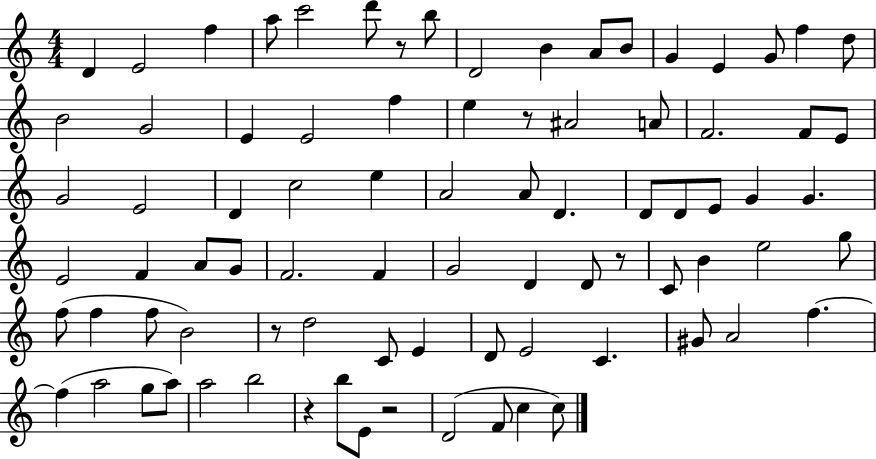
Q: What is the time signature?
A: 4/4